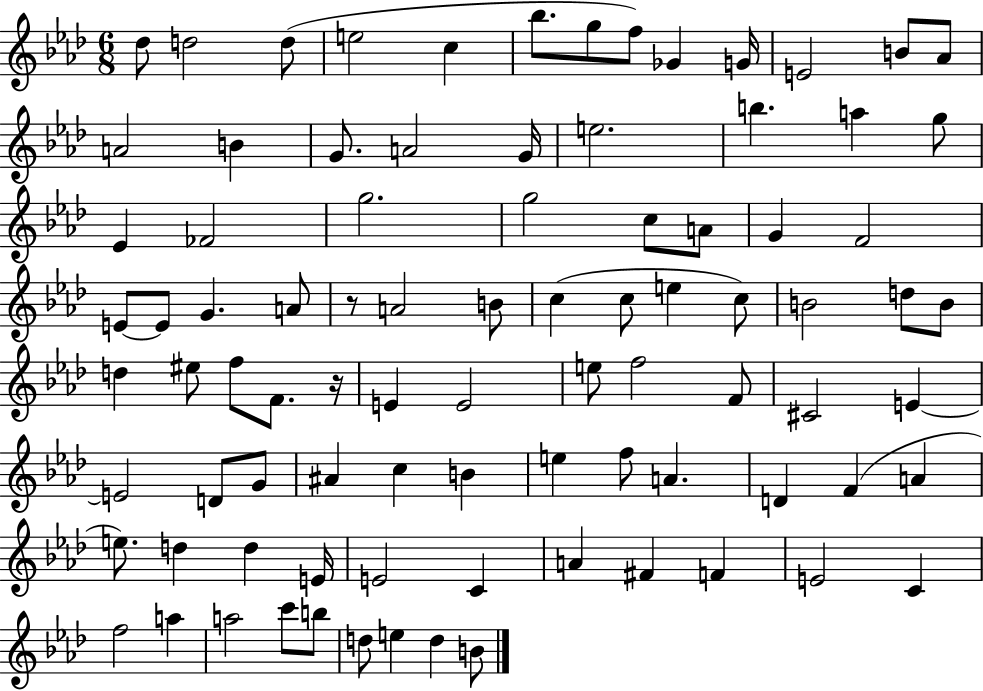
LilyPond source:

{
  \clef treble
  \numericTimeSignature
  \time 6/8
  \key aes \major
  des''8 d''2 d''8( | e''2 c''4 | bes''8. g''8 f''8) ges'4 g'16 | e'2 b'8 aes'8 | \break a'2 b'4 | g'8. a'2 g'16 | e''2. | b''4. a''4 g''8 | \break ees'4 fes'2 | g''2. | g''2 c''8 a'8 | g'4 f'2 | \break e'8~ e'8 g'4. a'8 | r8 a'2 b'8 | c''4( c''8 e''4 c''8) | b'2 d''8 b'8 | \break d''4 eis''8 f''8 f'8. r16 | e'4 e'2 | e''8 f''2 f'8 | cis'2 e'4~ | \break e'2 d'8 g'8 | ais'4 c''4 b'4 | e''4 f''8 a'4. | d'4 f'4( a'4 | \break e''8.) d''4 d''4 e'16 | e'2 c'4 | a'4 fis'4 f'4 | e'2 c'4 | \break f''2 a''4 | a''2 c'''8 b''8 | d''8 e''4 d''4 b'8 | \bar "|."
}